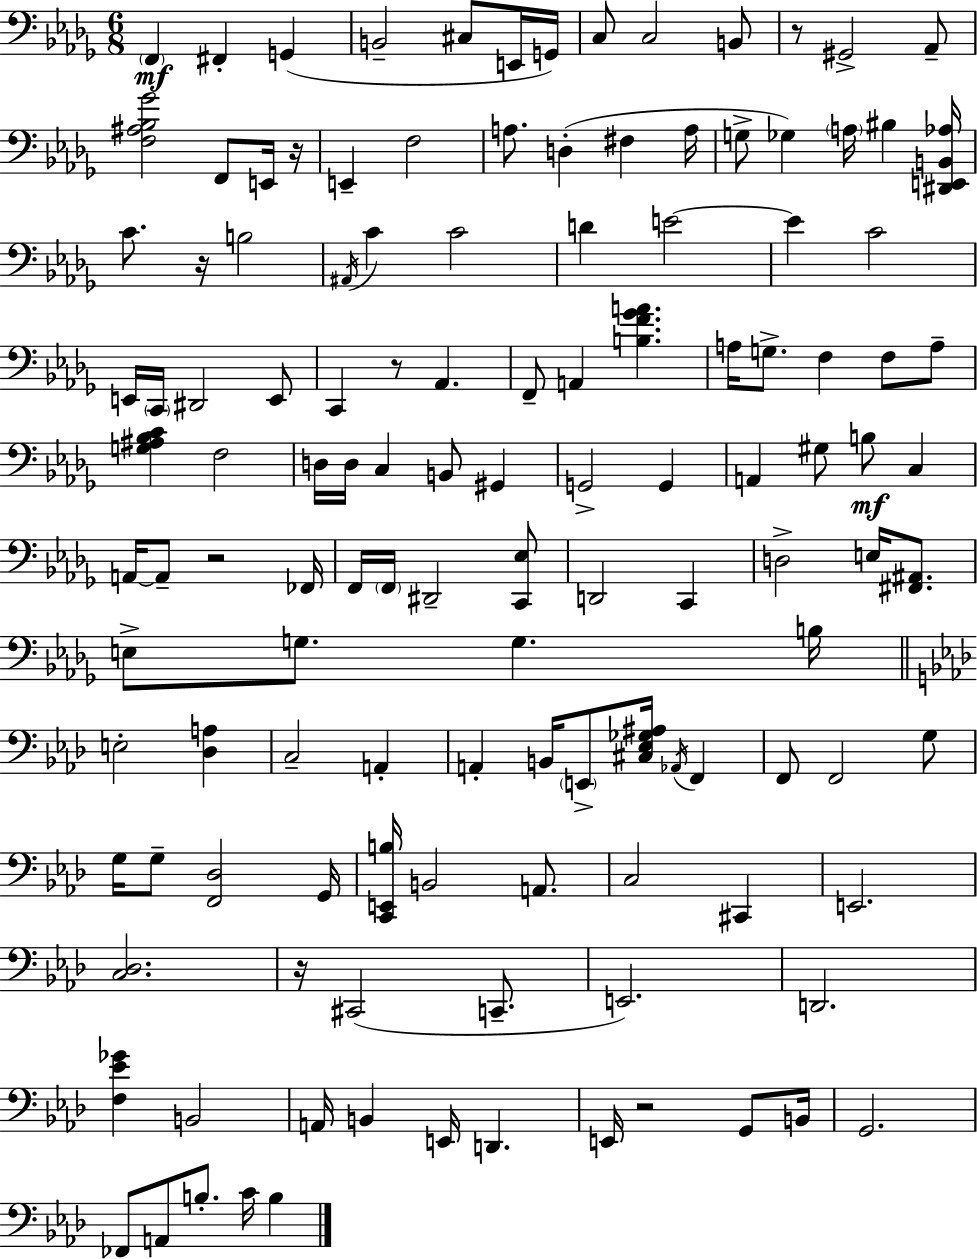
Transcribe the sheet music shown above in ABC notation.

X:1
T:
M:6/8
L:1/8
K:Bbm clef=bass
!mf!F,,2 .^F,,2 (=G,,2 | !tenuto!=B,,4 ^C, =E,,/2 =G,,/2) | C, C,4 =B,, | z !accent!^G,,4 !tenuto!A,, |
[F,^A,B,G]4 F,, =E,,/2 z/2 | !tenuto!=E,,2 F,4 | =A,3/2 (.=D,2 ^F,2 =A,/2 | !accent!=G, _G,2) =A,/2 ^B,2 [^D,,=E,,=B,,_A,]/2 |
C3/2 z/2 =B,4 | {/^A,,/2} C2 C4 | =D2 =E4- | =E2 C4 |
=E,,/2 C,,/2 ^D,,4 =E,, | C,,2 z A,,3 | !tenuto!F,, =A,,2 [=B,FG=A]3 | =A,/2 !accent!=G,3/2 F,2 F, !tenuto!=A, |
[=G,^A,B,C]2 F,4 | =D,/2 =D,/2 C,2 =B,, ^G,,2 | !accent!=G,,4 =G,,2 | =A,,2 ^G, !mf!=B, C,2 |
=A,,/2- !tenuto!=A,, z4 _F,,/2 | F,,/2 F,,/2 !tenuto!^D,,4 [C,,E,] | =D,,4 C,,2 | !accent!=D,4 =E,/2 [^F,,^A,,]3/2 |
!accent!=E, =G,3/2 =G,3 =B,/2 ||
K:Ab clef=bass
.=E,4 [D,=A,]2 | !tenuto!C,4 .=A,,2 | .=A,,2 =B,,/2 !accent!=E,, [^C,_E,_G,^A,]/2 {/_A,,/2} F,,2 | F,, F,,4 G, |
G,/2 !tenuto!G, [F,,D,]4 G,,/2 | [C,,=E,,=B,]/2 =B,,4 =A,,3/2 | C,4 ^C,,2 | =E,,6 |
[C,D,]6 | z/2 (^C,,4 !tenuto!=C,,3/2 | =E,,6) | =D,,6 |
[F,E_G]2 =B,,4 | =A,,/2 =B,,2 =E,,/2 =D,,3 | =E,,/2 z4 G,, =B,,/2 | G,,6 |
_F,, =A,, .=B,3/2 C/2 =B,2 |]